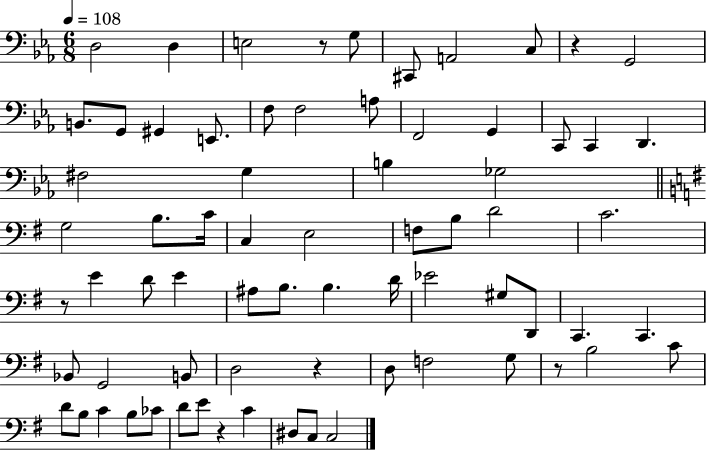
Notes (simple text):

D3/h D3/q E3/h R/e G3/e C#2/e A2/h C3/e R/q G2/h B2/e. G2/e G#2/q E2/e. F3/e F3/h A3/e F2/h G2/q C2/e C2/q D2/q. F#3/h G3/q B3/q Gb3/h G3/h B3/e. C4/s C3/q E3/h F3/e B3/e D4/h C4/h. R/e E4/q D4/e E4/q A#3/e B3/e. B3/q. D4/s Eb4/h G#3/e D2/e C2/q. C2/q. Bb2/e G2/h B2/e D3/h R/q D3/e F3/h G3/e R/e B3/h C4/e D4/e B3/e C4/q B3/e Cb4/e D4/e E4/e R/q C4/q D#3/e C3/e C3/h